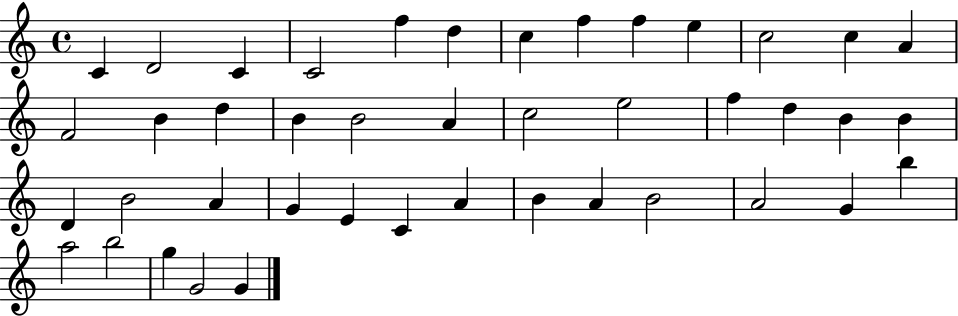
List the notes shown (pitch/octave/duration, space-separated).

C4/q D4/h C4/q C4/h F5/q D5/q C5/q F5/q F5/q E5/q C5/h C5/q A4/q F4/h B4/q D5/q B4/q B4/h A4/q C5/h E5/h F5/q D5/q B4/q B4/q D4/q B4/h A4/q G4/q E4/q C4/q A4/q B4/q A4/q B4/h A4/h G4/q B5/q A5/h B5/h G5/q G4/h G4/q